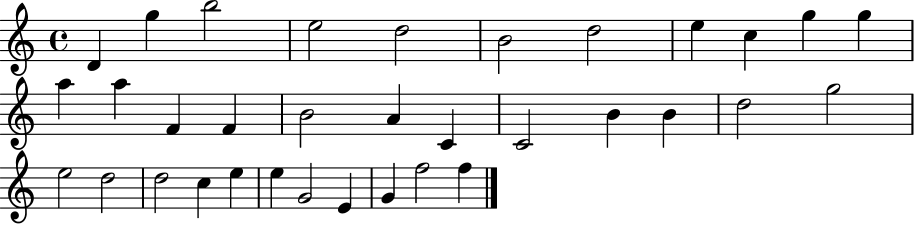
{
  \clef treble
  \time 4/4
  \defaultTimeSignature
  \key c \major
  d'4 g''4 b''2 | e''2 d''2 | b'2 d''2 | e''4 c''4 g''4 g''4 | \break a''4 a''4 f'4 f'4 | b'2 a'4 c'4 | c'2 b'4 b'4 | d''2 g''2 | \break e''2 d''2 | d''2 c''4 e''4 | e''4 g'2 e'4 | g'4 f''2 f''4 | \break \bar "|."
}